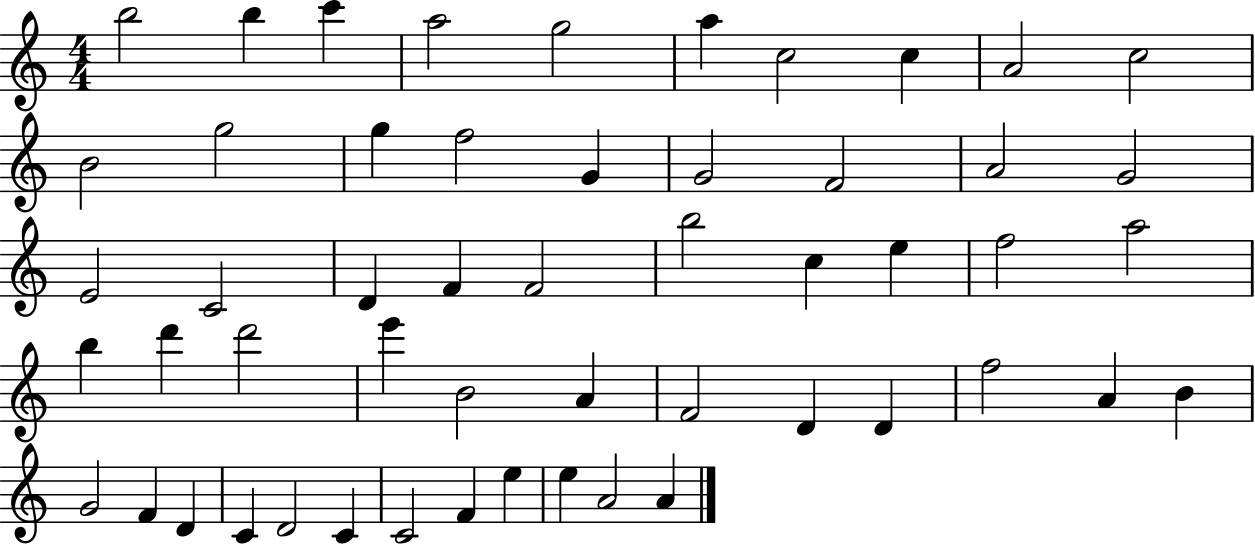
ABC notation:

X:1
T:
M:4/4
L:1/8
K:C
b4 b2 c'2 | a4 g4 | a2 c4 c2 | A4 c4 |
B4 g4 | g2 f4 G2 | G4 F4 | A4 G4 |
E4 C4 | D2 F2 F4 | b4 c2 e2 | f4 a4 |
b2 d'2 d'4 | e'2 B4 A2 | F4 D2 D2 | f4 A2 B2 |
G4 F2 D2 | C2 D4 C2 | C4 F2 e2 | e2 A4 A2 |]